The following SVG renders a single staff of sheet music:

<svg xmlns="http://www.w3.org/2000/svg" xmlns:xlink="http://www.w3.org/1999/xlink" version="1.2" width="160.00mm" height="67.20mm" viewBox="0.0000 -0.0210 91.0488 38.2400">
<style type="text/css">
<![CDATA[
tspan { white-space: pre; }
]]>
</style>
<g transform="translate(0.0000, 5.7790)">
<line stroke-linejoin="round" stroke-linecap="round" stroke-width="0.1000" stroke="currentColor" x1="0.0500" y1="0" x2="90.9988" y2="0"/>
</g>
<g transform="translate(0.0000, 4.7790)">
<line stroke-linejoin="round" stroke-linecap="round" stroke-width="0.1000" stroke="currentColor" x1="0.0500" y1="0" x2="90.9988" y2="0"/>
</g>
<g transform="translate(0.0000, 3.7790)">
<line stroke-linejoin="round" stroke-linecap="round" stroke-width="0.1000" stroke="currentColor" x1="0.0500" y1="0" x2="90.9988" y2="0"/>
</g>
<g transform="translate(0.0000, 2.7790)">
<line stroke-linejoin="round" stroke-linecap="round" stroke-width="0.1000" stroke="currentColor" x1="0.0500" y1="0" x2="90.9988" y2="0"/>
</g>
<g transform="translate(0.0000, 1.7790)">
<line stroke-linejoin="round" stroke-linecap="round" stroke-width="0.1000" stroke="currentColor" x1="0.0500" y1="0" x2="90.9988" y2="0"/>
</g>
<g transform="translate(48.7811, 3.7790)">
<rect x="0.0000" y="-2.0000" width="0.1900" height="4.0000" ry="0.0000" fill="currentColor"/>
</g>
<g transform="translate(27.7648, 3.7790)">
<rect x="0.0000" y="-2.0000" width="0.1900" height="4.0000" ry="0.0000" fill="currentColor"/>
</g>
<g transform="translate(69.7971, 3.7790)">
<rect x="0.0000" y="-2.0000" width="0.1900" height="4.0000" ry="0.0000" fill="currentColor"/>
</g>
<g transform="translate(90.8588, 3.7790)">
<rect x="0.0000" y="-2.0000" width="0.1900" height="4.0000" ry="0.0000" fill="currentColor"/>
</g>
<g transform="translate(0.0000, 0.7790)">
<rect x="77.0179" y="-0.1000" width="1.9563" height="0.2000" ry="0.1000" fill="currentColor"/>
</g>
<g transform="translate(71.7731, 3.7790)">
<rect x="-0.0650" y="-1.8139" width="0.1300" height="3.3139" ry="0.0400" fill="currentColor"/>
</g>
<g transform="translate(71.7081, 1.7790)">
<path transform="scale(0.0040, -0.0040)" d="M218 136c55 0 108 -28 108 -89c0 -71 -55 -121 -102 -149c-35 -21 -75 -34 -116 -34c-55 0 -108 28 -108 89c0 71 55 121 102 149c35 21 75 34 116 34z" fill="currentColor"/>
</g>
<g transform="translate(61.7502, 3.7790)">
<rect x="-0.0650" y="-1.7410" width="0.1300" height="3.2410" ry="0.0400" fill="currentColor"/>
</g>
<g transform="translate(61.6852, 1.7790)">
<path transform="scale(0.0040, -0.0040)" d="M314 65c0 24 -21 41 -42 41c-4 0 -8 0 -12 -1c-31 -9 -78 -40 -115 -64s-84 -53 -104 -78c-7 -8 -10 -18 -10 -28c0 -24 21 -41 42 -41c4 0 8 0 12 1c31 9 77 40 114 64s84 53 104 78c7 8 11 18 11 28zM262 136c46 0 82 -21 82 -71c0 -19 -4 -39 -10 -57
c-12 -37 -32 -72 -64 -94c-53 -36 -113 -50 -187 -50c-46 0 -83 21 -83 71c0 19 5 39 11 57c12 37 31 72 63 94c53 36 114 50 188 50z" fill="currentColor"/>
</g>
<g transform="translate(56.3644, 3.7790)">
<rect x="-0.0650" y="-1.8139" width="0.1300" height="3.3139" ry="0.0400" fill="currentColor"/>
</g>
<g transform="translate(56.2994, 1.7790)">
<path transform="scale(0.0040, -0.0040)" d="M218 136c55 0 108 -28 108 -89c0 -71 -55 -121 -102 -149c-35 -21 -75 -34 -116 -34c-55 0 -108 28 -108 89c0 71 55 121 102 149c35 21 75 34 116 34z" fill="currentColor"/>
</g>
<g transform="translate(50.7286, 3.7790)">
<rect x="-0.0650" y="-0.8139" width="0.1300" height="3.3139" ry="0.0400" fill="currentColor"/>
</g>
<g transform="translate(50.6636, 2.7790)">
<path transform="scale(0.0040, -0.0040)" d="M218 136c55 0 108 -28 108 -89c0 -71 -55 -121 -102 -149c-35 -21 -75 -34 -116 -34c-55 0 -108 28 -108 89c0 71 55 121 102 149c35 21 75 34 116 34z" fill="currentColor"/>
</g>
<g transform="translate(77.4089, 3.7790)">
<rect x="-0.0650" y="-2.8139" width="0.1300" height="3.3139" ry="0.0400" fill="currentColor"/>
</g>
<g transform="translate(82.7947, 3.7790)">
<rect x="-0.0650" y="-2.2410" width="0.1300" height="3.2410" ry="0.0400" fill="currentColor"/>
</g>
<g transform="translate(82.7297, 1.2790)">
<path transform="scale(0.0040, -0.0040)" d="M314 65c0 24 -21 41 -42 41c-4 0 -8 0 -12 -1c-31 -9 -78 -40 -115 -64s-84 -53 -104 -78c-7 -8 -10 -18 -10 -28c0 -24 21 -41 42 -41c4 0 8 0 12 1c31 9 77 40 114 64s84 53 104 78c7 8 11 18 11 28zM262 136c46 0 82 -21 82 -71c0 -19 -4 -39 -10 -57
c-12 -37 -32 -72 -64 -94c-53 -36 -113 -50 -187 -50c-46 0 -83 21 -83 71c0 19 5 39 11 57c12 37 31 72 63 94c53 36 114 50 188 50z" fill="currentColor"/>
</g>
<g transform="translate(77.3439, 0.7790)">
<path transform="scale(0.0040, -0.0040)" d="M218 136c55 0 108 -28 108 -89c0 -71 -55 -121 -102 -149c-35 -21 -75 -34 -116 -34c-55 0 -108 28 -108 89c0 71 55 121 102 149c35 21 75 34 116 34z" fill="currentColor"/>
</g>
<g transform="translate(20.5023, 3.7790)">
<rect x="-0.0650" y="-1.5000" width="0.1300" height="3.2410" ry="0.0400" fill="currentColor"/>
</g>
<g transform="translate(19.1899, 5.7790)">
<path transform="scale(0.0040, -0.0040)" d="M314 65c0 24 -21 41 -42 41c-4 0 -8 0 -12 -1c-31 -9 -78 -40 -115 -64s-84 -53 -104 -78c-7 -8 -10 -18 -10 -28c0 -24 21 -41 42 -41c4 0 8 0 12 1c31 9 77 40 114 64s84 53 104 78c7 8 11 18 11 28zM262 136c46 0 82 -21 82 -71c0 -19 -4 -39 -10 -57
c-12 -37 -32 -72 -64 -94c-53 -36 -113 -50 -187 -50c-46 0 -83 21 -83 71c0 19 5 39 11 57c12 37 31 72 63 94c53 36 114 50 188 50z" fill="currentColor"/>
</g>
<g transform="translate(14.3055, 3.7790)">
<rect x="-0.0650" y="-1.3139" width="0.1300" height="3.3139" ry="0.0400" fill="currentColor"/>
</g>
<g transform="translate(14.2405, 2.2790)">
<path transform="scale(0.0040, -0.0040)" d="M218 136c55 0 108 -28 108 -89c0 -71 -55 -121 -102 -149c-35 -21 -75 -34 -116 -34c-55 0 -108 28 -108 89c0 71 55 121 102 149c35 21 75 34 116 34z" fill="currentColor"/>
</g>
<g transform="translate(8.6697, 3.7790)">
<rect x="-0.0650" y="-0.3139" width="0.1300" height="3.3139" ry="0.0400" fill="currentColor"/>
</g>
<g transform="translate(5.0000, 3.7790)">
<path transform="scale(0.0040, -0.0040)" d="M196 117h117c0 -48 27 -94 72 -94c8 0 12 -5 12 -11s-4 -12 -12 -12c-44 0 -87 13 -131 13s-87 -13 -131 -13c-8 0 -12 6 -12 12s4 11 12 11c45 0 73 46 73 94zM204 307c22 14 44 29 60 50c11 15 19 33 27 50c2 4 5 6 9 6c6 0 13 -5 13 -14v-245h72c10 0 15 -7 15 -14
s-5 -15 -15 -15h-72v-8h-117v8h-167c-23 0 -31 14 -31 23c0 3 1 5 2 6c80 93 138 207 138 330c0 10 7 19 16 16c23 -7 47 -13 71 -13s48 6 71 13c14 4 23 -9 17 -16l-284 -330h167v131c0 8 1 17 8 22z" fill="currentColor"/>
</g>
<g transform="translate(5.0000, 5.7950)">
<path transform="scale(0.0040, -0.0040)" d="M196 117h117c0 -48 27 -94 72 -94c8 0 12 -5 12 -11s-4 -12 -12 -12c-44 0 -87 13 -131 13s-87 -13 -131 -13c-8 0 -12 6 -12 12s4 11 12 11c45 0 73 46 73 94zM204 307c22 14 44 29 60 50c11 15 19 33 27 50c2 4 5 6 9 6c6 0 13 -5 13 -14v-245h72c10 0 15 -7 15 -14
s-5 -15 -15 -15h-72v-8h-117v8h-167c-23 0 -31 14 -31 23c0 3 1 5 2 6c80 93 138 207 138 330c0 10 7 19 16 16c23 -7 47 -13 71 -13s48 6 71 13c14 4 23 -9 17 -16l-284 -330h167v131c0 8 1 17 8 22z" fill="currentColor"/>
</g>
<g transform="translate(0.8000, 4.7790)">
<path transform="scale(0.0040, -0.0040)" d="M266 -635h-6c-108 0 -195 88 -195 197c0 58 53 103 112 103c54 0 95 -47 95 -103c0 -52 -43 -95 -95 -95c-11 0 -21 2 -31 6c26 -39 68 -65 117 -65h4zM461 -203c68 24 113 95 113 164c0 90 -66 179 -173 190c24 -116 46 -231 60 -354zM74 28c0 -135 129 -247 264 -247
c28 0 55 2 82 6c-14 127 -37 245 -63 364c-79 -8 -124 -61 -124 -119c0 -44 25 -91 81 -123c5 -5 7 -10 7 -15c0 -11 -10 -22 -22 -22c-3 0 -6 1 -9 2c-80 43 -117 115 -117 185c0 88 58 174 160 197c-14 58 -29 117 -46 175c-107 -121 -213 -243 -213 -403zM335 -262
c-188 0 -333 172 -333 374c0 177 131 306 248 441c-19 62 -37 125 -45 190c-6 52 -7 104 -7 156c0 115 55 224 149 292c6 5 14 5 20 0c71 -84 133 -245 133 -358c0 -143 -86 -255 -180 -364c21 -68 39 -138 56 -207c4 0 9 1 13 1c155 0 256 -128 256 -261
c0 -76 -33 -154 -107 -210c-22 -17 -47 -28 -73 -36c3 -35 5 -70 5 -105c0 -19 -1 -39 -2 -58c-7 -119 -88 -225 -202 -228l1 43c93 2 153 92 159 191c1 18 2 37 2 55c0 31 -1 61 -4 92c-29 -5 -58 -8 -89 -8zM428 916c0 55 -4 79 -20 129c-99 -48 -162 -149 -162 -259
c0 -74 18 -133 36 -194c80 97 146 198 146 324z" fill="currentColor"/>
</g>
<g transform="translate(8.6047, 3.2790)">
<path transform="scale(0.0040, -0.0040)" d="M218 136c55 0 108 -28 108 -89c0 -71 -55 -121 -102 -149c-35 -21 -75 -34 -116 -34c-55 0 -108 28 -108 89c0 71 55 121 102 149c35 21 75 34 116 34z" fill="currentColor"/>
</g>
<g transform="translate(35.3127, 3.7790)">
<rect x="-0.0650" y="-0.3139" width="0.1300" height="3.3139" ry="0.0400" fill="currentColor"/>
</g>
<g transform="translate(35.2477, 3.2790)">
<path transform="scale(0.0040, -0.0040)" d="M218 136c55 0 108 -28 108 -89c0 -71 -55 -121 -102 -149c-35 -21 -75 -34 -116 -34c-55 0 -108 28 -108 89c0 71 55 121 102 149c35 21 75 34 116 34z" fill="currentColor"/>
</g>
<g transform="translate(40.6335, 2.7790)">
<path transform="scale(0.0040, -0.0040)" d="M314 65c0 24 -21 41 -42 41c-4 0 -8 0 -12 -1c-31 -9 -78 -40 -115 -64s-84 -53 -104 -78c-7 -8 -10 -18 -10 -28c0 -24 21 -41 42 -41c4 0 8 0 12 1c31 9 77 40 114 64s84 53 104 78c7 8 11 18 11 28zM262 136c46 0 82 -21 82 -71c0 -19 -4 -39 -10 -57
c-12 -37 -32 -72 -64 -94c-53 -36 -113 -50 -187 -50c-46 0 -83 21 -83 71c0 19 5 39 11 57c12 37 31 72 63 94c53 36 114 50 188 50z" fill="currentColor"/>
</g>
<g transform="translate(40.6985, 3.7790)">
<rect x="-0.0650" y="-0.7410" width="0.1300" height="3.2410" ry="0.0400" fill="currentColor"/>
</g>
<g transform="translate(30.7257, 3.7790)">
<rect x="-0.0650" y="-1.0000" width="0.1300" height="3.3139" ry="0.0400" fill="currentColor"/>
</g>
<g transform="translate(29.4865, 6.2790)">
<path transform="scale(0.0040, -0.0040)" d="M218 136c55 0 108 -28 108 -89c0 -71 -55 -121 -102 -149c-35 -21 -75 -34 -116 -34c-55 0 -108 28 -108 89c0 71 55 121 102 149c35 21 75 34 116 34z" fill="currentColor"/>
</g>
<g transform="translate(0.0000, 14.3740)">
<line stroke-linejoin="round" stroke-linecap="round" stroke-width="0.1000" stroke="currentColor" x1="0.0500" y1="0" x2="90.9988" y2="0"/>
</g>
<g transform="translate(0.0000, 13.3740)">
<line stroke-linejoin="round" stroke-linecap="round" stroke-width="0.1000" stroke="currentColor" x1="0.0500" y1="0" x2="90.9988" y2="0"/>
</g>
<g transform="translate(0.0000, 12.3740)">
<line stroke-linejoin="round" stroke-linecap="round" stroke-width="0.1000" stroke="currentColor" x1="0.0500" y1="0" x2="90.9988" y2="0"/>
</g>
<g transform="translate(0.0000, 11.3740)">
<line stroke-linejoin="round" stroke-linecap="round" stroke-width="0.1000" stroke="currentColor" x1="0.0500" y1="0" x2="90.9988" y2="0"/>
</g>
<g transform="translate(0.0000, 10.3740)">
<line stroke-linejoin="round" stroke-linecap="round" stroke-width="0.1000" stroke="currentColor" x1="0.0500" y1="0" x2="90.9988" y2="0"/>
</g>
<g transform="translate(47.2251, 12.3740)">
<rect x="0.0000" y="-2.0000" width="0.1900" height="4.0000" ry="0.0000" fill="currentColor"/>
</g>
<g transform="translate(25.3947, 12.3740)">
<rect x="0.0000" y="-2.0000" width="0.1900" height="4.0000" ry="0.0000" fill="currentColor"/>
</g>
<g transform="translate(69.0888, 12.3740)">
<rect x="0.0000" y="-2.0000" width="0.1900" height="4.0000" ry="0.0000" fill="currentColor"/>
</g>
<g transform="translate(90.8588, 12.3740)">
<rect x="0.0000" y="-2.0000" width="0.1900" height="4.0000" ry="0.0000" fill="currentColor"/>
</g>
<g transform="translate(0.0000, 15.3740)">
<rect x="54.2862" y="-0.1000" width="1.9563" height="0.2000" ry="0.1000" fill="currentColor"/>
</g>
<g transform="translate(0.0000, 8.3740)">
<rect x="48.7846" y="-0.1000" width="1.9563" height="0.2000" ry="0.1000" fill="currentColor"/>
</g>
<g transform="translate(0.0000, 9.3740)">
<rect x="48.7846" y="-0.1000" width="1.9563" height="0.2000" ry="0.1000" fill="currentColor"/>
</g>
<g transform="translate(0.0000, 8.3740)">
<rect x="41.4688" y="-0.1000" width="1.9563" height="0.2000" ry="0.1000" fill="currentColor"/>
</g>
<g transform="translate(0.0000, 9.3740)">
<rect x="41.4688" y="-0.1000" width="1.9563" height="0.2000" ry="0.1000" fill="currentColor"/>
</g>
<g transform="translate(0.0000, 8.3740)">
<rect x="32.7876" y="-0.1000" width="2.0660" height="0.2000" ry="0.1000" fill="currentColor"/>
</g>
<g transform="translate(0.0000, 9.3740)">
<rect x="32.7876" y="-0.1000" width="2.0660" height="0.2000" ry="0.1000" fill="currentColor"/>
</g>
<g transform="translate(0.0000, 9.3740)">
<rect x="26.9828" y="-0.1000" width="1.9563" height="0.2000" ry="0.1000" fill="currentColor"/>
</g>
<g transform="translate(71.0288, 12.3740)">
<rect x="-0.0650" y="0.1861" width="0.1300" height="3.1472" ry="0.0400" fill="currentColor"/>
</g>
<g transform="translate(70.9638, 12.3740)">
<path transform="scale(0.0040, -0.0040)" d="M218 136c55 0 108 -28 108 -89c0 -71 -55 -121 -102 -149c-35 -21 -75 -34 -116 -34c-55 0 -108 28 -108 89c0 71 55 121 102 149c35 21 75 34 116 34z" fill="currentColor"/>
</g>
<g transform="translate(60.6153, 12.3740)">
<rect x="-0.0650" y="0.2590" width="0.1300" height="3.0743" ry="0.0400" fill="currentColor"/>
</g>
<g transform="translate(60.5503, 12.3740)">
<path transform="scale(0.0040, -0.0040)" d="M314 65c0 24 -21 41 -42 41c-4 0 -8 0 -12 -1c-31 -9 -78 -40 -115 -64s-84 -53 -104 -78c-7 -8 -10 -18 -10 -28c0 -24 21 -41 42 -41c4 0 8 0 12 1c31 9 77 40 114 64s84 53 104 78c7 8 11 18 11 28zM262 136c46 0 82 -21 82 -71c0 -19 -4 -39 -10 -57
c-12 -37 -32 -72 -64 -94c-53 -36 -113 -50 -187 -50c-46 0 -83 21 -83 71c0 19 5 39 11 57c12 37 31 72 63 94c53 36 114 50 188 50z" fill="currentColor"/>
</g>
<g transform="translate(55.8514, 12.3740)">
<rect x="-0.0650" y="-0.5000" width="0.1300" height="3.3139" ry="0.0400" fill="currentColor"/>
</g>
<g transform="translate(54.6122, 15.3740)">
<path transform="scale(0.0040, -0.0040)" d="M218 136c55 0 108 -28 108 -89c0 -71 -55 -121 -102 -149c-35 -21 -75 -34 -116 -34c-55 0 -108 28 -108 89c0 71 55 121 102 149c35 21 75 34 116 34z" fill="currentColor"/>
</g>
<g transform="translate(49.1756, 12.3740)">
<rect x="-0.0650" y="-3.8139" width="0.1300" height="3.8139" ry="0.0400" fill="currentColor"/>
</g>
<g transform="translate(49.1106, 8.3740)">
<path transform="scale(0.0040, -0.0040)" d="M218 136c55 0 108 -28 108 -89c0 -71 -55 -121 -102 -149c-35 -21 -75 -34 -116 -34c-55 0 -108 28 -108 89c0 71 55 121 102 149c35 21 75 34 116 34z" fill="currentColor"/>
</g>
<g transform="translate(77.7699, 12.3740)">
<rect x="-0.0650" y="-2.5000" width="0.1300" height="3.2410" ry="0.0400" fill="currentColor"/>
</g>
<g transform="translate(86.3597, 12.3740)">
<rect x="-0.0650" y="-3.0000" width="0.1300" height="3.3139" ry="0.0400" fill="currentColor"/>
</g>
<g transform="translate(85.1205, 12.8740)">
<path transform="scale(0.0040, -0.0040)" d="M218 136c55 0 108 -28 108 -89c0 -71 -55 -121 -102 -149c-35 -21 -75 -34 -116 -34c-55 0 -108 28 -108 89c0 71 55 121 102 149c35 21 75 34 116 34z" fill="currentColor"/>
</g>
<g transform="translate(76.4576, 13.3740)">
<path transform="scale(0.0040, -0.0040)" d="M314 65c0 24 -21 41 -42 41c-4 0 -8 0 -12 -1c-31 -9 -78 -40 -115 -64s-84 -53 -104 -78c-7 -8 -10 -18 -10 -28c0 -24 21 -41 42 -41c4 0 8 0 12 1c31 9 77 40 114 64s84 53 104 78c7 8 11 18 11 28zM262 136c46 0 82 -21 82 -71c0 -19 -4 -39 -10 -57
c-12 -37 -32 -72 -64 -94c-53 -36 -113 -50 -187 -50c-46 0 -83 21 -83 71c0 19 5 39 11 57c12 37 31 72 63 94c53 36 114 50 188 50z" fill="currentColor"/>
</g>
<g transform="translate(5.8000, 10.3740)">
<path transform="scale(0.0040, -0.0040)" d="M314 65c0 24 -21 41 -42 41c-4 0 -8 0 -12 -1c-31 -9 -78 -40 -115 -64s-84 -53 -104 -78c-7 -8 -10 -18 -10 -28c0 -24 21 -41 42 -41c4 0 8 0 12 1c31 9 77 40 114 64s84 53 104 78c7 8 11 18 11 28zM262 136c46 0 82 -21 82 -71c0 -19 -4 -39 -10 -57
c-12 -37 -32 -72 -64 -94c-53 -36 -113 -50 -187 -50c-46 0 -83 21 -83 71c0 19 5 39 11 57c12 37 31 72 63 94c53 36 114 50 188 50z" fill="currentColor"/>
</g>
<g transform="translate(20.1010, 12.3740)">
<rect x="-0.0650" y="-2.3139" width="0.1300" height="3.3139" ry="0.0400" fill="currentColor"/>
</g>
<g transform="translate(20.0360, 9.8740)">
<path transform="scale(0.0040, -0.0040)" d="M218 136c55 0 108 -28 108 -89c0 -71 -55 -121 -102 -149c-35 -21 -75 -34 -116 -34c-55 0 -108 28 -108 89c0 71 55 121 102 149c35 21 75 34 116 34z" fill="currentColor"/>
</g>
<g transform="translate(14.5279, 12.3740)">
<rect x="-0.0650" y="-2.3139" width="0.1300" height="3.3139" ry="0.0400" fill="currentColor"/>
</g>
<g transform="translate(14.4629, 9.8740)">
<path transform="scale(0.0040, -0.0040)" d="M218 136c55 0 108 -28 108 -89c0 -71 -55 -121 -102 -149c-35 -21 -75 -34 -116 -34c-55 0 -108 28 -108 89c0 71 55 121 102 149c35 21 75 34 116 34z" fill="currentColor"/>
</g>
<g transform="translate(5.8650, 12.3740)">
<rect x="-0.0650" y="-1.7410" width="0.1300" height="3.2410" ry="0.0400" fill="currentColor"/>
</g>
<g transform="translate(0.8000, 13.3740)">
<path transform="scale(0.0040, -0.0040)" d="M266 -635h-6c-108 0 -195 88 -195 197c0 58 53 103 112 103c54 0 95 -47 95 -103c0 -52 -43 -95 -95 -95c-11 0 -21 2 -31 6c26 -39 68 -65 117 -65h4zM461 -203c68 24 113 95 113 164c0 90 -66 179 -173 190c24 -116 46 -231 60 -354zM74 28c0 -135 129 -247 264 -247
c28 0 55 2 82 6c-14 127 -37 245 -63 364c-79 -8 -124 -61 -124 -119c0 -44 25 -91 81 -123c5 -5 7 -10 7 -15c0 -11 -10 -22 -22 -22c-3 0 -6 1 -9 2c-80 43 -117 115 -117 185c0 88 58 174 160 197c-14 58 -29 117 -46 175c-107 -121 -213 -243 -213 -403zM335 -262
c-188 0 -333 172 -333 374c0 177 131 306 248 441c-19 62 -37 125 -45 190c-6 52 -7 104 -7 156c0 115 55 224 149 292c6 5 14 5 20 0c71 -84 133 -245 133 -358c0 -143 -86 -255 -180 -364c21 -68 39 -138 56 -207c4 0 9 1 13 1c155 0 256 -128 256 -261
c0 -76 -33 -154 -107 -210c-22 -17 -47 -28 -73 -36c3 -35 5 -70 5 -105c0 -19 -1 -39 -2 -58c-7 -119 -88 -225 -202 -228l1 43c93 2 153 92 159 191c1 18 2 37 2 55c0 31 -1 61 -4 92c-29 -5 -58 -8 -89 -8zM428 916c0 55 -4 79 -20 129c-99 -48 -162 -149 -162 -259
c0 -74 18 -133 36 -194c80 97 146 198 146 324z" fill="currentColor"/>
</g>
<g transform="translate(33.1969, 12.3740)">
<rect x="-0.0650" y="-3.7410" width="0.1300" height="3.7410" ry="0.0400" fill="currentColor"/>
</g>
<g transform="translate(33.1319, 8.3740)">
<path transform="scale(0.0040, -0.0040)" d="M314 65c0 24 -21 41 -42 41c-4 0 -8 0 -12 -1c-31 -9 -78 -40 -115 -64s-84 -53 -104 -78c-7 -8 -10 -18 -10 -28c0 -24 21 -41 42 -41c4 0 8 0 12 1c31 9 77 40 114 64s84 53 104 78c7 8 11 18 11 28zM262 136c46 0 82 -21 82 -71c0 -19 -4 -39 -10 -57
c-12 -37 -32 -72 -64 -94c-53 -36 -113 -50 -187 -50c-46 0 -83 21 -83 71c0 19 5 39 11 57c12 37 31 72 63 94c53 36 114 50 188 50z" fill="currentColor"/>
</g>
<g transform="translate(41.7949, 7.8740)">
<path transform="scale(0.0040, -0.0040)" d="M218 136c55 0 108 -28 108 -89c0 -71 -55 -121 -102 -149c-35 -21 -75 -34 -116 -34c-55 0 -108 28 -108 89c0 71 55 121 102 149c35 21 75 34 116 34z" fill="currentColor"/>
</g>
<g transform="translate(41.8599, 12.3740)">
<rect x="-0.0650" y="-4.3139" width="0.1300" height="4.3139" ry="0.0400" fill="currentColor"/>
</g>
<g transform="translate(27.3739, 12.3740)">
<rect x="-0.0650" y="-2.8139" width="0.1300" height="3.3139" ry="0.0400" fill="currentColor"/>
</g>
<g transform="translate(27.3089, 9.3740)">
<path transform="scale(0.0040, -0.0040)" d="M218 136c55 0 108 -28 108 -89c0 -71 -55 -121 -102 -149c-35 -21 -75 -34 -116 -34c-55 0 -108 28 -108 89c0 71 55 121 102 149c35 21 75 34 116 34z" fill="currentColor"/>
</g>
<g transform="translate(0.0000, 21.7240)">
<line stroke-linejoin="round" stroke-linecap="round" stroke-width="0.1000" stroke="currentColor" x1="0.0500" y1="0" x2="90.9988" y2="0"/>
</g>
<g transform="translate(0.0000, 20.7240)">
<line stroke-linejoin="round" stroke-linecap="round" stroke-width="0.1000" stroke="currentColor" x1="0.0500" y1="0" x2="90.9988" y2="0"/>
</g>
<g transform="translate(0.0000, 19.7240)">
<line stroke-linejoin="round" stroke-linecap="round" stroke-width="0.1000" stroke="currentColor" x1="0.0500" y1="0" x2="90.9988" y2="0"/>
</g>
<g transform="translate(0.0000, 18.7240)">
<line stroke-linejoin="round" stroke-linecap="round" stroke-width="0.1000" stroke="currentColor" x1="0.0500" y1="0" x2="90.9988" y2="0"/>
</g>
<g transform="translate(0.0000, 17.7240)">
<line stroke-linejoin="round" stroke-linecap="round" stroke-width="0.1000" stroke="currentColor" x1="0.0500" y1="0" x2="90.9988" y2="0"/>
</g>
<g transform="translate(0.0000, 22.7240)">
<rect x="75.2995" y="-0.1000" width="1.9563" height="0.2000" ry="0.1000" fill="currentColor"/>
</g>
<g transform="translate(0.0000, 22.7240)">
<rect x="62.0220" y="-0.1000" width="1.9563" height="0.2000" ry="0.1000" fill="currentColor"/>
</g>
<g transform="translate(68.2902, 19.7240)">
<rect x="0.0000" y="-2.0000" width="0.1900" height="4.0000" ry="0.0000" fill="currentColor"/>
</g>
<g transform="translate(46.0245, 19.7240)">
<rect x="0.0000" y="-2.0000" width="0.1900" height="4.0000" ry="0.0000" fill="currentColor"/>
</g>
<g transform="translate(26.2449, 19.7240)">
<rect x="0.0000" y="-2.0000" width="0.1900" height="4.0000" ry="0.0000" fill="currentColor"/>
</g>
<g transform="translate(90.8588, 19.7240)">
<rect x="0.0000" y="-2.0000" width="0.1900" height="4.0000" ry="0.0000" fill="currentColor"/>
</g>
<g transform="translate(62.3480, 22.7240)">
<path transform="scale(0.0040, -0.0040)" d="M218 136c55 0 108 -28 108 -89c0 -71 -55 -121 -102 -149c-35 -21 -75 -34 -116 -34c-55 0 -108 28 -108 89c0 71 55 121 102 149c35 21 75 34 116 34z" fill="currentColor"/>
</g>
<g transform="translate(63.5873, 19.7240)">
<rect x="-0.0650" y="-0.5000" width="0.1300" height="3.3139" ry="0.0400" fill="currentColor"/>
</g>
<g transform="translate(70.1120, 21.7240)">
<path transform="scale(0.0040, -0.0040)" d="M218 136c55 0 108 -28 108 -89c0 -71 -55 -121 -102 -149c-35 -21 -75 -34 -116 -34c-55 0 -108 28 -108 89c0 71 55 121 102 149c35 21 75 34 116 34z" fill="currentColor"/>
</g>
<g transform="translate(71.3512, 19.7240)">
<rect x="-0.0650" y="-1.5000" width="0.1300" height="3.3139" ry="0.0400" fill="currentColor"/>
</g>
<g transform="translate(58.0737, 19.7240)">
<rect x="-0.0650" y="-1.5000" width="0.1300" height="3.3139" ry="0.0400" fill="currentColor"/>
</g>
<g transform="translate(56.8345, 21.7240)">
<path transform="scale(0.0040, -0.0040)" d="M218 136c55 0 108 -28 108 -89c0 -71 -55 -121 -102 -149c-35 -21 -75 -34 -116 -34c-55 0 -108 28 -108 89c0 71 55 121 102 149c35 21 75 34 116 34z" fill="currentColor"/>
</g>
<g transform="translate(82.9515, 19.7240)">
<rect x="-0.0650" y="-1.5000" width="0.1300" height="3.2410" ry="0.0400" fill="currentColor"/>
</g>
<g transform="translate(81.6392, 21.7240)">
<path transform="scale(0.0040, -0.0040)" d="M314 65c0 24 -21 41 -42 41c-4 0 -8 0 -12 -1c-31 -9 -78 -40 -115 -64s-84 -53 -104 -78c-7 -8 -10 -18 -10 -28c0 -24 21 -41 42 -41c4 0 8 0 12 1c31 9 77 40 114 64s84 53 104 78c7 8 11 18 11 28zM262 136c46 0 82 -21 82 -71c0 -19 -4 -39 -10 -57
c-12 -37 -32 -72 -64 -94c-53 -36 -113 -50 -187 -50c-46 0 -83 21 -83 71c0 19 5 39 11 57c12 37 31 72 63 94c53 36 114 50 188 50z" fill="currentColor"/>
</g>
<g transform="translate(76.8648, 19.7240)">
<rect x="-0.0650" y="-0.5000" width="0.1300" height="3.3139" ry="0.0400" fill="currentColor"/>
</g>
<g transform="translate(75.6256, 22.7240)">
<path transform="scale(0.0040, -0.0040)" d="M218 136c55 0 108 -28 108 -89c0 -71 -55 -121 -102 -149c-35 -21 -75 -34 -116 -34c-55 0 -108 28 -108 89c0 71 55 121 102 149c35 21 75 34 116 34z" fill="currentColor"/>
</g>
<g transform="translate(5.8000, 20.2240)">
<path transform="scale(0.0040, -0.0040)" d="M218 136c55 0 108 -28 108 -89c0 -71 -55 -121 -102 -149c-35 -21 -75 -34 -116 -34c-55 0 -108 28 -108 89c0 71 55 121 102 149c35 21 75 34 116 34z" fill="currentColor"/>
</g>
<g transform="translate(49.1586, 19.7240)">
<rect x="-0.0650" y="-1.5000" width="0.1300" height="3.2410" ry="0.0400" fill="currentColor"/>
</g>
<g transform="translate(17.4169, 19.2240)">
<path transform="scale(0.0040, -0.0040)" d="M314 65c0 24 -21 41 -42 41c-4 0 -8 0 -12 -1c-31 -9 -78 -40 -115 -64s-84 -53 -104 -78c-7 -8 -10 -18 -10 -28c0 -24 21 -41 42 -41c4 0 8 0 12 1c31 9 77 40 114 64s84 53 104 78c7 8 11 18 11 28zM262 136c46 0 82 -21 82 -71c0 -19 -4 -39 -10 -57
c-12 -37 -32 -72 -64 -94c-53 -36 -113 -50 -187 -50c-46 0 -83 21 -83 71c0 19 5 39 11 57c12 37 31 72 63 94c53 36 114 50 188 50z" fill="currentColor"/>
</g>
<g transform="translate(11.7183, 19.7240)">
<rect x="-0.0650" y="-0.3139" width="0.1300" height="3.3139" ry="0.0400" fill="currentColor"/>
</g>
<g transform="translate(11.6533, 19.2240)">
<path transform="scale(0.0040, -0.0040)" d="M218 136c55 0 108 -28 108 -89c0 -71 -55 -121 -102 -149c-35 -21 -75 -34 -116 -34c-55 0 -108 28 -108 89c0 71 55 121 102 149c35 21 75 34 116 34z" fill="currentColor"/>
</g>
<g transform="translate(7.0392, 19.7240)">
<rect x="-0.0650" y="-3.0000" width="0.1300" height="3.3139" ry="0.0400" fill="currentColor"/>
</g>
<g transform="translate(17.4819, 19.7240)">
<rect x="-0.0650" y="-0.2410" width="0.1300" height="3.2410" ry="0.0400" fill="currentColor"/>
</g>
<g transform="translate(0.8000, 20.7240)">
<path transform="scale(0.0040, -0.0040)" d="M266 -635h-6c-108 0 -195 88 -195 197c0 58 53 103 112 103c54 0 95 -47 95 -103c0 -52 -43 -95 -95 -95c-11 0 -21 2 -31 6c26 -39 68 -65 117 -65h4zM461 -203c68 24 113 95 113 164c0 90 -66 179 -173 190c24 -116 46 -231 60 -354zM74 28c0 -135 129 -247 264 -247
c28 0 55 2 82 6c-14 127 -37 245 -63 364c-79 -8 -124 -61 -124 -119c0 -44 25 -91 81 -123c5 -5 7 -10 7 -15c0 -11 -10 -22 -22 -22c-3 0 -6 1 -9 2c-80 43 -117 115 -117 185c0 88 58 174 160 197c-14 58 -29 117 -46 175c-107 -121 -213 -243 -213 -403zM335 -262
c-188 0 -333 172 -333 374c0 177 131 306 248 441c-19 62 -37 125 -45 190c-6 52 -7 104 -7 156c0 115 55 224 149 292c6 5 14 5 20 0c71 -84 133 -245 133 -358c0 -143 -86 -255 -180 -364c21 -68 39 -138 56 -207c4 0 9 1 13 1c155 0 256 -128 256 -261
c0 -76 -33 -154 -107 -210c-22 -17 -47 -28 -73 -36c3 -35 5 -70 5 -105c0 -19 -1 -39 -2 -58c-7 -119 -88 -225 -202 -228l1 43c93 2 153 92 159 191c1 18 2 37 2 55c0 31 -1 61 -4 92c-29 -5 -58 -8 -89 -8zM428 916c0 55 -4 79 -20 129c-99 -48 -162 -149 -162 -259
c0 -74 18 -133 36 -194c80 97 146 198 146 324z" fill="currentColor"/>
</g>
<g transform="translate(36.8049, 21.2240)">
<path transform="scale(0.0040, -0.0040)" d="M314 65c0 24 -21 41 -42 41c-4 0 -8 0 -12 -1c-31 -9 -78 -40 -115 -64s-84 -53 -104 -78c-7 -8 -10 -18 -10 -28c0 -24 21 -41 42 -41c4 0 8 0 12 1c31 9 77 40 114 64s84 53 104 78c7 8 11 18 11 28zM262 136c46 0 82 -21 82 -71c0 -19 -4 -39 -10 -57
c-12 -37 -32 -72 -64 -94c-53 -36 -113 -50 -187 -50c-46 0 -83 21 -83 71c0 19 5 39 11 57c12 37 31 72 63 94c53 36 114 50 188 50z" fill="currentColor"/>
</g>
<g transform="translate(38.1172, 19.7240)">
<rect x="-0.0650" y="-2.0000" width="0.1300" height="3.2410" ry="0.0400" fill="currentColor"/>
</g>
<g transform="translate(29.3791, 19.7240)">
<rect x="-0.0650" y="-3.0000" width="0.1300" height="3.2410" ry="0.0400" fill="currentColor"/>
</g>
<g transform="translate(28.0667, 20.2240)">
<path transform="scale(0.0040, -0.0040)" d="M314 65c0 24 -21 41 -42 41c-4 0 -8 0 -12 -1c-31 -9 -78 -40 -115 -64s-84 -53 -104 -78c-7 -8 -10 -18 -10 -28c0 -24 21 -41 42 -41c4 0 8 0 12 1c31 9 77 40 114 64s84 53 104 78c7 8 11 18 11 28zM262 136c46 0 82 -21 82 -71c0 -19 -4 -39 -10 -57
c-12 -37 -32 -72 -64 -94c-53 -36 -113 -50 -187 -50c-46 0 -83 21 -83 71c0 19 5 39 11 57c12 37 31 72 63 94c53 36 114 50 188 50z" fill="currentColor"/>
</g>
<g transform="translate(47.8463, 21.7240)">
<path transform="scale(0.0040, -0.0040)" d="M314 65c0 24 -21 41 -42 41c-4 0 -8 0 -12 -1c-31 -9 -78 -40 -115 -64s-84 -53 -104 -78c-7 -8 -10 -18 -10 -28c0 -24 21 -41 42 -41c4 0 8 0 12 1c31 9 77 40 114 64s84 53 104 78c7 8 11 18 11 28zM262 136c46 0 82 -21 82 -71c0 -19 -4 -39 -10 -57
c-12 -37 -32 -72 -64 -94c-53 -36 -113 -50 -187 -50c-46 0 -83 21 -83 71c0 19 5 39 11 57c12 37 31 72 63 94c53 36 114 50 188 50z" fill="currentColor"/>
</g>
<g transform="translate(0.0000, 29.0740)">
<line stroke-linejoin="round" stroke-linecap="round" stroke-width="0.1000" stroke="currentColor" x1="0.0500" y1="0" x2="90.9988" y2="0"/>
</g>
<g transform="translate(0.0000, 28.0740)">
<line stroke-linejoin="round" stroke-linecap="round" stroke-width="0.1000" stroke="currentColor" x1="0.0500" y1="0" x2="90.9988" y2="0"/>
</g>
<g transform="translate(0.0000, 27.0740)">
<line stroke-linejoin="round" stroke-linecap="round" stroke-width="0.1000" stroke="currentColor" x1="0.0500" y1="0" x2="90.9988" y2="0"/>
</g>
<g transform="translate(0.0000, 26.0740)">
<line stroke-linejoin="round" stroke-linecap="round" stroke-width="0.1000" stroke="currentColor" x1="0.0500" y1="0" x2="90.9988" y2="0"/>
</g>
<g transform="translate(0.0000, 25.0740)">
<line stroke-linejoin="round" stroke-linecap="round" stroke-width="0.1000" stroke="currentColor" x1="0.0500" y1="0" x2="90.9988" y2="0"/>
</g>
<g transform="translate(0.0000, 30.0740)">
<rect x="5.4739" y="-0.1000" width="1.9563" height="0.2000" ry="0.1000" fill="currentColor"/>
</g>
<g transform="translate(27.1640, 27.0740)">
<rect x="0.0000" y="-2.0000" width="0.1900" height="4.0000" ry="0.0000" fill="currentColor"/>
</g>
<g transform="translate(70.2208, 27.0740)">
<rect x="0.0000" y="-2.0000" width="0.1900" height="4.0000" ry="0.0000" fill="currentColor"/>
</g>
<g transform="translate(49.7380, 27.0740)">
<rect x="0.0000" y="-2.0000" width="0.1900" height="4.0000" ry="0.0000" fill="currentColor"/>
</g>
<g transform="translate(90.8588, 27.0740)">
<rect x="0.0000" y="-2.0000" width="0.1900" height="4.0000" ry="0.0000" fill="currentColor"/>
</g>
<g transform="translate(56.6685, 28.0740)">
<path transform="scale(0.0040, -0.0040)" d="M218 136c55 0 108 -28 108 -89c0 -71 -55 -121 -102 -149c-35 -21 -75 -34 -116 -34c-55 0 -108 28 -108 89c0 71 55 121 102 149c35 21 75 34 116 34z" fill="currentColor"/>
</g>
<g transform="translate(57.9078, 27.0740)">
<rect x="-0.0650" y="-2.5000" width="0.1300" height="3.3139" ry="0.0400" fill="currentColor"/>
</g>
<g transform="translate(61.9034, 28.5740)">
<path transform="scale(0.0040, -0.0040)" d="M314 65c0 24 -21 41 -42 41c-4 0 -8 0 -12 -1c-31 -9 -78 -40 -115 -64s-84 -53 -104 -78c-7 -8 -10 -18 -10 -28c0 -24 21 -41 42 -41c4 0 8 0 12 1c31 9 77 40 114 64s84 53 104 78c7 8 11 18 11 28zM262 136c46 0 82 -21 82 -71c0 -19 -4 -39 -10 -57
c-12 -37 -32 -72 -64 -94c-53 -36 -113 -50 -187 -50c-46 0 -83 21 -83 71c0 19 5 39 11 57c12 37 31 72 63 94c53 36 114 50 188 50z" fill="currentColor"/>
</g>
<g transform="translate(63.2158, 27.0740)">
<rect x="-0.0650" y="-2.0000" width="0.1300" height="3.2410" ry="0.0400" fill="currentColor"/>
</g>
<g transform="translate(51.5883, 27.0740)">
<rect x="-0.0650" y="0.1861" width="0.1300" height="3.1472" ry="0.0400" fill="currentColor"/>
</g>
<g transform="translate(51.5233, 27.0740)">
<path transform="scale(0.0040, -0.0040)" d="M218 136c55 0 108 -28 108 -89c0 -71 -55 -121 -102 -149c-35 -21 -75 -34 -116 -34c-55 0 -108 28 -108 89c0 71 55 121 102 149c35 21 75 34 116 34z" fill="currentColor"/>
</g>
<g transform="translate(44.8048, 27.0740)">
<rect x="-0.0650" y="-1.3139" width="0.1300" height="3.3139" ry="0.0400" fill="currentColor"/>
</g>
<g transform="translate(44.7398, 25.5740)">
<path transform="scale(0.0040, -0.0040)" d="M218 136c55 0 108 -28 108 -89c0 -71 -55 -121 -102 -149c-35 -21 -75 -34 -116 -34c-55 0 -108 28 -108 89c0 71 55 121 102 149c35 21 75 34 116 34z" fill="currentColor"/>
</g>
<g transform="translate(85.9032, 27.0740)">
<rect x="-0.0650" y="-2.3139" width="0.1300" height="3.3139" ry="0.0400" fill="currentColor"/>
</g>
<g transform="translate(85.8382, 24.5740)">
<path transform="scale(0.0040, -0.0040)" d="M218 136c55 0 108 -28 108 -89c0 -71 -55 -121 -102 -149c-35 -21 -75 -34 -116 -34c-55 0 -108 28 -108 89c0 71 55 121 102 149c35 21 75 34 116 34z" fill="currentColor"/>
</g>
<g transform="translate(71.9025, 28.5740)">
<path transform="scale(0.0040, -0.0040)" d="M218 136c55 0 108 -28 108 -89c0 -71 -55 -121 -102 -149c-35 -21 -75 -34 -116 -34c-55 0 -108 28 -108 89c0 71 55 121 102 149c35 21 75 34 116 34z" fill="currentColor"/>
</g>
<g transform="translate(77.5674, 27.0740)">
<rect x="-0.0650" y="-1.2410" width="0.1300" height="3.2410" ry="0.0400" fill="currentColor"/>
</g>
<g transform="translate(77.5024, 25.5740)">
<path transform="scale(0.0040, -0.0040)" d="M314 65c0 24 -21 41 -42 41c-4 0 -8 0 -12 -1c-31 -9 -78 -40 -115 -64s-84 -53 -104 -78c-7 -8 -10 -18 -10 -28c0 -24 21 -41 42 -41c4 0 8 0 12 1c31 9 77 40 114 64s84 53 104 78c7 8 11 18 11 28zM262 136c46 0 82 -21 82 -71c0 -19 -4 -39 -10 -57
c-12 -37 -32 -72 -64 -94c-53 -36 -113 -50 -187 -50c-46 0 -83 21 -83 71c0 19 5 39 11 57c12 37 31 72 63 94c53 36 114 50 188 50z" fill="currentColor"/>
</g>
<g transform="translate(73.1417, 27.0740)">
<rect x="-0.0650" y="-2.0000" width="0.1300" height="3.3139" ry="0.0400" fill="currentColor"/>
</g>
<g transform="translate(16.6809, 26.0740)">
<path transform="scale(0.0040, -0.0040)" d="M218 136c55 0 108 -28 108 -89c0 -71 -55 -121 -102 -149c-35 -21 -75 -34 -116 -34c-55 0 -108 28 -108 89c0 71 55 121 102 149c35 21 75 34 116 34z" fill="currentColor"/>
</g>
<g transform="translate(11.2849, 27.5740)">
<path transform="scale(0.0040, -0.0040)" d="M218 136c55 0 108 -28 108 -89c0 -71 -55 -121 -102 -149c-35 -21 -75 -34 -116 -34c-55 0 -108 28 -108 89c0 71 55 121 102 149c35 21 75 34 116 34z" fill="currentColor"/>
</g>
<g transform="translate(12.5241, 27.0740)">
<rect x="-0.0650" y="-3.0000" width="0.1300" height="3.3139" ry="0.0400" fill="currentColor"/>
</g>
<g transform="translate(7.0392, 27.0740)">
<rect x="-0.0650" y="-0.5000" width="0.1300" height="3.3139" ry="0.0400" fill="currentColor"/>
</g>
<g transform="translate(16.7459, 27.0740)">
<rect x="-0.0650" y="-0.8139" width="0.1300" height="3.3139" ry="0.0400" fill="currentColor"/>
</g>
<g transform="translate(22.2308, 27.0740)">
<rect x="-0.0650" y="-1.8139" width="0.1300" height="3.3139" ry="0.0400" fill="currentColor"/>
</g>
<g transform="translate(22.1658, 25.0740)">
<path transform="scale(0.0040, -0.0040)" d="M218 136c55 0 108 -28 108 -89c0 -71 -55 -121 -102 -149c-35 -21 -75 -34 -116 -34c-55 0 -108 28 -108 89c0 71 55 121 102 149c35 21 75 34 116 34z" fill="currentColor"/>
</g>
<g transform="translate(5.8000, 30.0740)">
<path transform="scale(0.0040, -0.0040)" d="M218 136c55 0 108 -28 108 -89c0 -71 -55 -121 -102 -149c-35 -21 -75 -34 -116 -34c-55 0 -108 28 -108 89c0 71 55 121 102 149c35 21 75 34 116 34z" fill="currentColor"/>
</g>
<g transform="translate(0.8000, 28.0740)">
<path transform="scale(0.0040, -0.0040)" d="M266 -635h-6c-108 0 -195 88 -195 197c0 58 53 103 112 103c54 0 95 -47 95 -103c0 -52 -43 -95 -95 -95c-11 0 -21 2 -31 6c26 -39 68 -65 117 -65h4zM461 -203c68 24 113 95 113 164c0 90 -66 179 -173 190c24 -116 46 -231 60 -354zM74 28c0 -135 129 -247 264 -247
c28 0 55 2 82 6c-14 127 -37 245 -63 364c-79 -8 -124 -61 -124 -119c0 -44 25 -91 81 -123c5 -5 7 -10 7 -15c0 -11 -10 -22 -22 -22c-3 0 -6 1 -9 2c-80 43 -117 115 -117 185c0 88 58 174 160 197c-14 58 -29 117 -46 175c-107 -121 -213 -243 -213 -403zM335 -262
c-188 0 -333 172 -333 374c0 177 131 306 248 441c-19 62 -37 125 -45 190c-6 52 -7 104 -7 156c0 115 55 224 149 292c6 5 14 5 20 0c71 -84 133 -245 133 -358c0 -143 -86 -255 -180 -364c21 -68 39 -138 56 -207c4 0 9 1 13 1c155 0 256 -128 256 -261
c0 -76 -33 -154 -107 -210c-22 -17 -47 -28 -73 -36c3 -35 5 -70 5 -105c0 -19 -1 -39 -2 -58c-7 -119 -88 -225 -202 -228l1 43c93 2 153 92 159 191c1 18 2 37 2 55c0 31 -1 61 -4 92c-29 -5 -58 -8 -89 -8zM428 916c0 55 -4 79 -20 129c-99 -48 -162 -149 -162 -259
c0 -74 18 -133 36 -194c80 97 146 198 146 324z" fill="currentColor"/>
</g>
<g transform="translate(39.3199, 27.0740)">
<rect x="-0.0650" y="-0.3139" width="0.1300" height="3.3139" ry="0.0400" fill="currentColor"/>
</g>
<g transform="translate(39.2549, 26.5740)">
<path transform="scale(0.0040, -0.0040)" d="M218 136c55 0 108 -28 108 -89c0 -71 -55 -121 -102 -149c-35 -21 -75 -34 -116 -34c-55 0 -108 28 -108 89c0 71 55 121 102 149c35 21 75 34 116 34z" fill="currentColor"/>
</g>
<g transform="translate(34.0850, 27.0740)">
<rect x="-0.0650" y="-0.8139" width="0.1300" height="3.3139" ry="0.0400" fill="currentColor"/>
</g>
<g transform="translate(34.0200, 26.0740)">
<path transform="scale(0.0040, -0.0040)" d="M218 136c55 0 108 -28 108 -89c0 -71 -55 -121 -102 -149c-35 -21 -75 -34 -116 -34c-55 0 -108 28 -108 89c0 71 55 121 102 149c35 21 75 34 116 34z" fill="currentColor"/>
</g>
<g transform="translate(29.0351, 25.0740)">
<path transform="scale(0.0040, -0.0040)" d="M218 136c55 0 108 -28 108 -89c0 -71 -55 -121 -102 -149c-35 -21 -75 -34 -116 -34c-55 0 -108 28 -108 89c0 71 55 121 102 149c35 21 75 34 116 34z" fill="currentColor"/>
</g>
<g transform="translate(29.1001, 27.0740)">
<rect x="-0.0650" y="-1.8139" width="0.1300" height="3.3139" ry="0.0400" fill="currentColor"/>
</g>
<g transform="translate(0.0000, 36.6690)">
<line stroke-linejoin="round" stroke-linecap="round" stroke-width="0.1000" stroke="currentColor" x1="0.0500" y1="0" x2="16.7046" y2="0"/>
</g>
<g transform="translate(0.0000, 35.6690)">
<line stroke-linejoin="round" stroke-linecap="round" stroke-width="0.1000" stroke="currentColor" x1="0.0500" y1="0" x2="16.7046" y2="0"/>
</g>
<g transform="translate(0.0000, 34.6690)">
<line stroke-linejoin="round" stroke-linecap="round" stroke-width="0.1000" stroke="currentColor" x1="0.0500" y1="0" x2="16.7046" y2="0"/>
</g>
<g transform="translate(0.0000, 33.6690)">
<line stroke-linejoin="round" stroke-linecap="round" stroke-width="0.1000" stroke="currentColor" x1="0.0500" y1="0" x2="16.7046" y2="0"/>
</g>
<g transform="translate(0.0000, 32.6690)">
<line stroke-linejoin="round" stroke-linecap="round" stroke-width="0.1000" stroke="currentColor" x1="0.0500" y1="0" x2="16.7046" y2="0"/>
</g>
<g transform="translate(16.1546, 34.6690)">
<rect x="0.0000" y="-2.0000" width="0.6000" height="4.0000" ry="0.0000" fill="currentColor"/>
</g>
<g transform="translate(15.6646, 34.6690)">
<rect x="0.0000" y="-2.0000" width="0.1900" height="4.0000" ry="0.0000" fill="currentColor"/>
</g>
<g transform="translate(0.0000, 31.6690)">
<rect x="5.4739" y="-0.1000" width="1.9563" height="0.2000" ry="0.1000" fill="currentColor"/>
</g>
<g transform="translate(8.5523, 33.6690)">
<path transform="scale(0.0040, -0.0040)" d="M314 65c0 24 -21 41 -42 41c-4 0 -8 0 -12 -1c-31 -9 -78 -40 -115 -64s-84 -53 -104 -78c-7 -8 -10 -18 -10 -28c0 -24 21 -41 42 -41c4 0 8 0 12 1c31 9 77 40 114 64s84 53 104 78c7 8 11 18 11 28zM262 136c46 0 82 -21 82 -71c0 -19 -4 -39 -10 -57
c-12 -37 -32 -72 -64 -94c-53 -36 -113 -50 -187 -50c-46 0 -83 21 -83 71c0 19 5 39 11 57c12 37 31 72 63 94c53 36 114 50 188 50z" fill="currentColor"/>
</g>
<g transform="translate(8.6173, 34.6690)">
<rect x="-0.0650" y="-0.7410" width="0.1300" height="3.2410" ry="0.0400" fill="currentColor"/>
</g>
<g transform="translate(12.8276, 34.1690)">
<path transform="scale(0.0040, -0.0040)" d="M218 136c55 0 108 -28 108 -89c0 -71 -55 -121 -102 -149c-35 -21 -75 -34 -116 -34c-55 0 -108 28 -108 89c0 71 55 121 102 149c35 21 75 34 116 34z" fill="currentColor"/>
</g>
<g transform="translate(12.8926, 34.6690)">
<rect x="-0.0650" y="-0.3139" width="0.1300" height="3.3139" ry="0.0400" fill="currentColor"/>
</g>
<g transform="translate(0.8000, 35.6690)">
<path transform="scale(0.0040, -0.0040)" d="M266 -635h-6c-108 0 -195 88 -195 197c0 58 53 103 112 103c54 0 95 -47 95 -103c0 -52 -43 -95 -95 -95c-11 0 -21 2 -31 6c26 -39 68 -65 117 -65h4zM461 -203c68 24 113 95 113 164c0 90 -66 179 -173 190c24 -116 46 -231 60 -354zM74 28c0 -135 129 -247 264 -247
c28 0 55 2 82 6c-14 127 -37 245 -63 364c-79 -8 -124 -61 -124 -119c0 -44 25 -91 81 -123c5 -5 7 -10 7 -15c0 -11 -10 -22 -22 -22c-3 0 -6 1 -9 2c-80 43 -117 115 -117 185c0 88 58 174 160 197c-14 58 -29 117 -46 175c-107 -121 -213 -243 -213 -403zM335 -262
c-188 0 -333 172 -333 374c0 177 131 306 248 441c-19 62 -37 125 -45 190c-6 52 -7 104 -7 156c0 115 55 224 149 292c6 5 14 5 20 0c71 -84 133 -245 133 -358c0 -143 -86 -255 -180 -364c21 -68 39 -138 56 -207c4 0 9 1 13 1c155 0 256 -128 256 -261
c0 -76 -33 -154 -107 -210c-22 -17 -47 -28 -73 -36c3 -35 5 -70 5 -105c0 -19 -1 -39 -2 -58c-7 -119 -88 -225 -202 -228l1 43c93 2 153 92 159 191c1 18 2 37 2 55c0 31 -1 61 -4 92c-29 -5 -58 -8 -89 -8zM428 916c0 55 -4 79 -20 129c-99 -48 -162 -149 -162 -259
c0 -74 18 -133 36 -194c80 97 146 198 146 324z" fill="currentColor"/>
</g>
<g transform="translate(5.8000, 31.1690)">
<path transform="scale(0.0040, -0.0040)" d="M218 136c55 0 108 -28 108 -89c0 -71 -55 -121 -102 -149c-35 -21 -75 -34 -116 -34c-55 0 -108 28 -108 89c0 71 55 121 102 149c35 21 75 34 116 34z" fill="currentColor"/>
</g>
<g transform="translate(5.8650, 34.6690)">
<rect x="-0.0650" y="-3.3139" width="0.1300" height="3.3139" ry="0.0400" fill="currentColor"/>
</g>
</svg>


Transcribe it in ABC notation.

X:1
T:
M:4/4
L:1/8
K:C
c2 e2 E4 | D2 c2 d4 | d2 f2 f4 | f2 a2 g4 |
f4 g2 g2 | a2 c'4 d'2 | c'2 C2 B4 | B2 G4 A2 |
A2 c2 c4 | A4 F4 | E4 E2 C2 | E2 C2 E4 |
C2 A2 d2 f2 | f2 d2 c2 e2 | B2 G2 F4 | F2 e4 g2 |
b2 d4 c2 |]